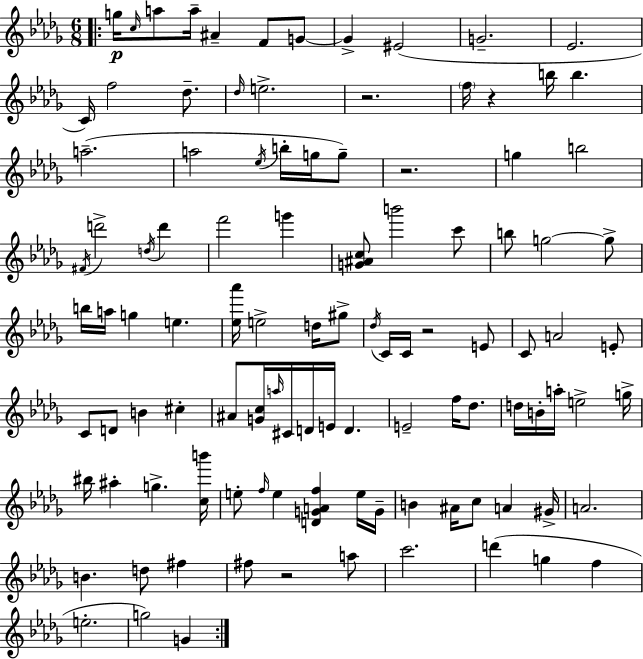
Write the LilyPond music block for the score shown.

{
  \clef treble
  \numericTimeSignature
  \time 6/8
  \key bes \minor
  \repeat volta 2 { \bar ".|:" g''16\p \grace { c''16 } a''8 a''16-- ais'4-- f'8 g'8~ | g'4-> eis'2( | g'2.-- | ees'2. | \break c'16) f''2 des''8.-- | \grace { des''16 } e''2.-> | r2. | \parenthesize f''16 r4 b''16 b''4. | \break a''2.--( | a''2 \acciaccatura { ees''16 } b''16-. g''16 g''8--) | r2. | g''4 b''2 | \break \acciaccatura { fis'16 } d'''2-> \acciaccatura { d''16 } d'''4 | f'''2 g'''4 | <g' ais' c''>8 b'''2 c'''8 | b''8 g''2~ g''8-> | \break b''16 a''16 g''4 e''4. | <ees'' aes'''>16 e''2-> d''16 gis''8-> | \acciaccatura { des''16 } c'16 c'16 r2 e'8 | c'8 a'2 e'8-. | \break c'8 d'8 b'4 cis''4-. | ais'8 <g' c''>16 \grace { a''16 } cis'16 d'16 e'16 d'4. | e'2-- f''16 des''8. | d''16 b'16-. a''16-. e''2-> g''16-> | \break bis''16 ais''4-. g''4.-> <c'' b'''>16 | e''8-. \grace { f''16 } e''4 <d' g' a' f''>4 e''16 g'16-- | b'4 ais'16 c''8 a'4 gis'16-> | a'2. | \break b'4. d''8 fis''4 | fis''8 r2 a''8 | c'''2. | d'''4( g''4 f''4 | \break e''2.-. | g''2) g'4 | }
}